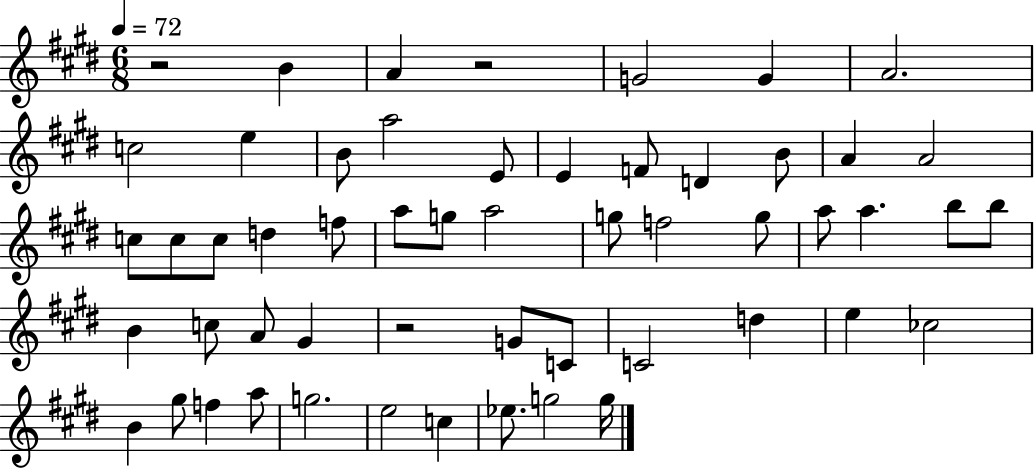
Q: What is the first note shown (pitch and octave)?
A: B4